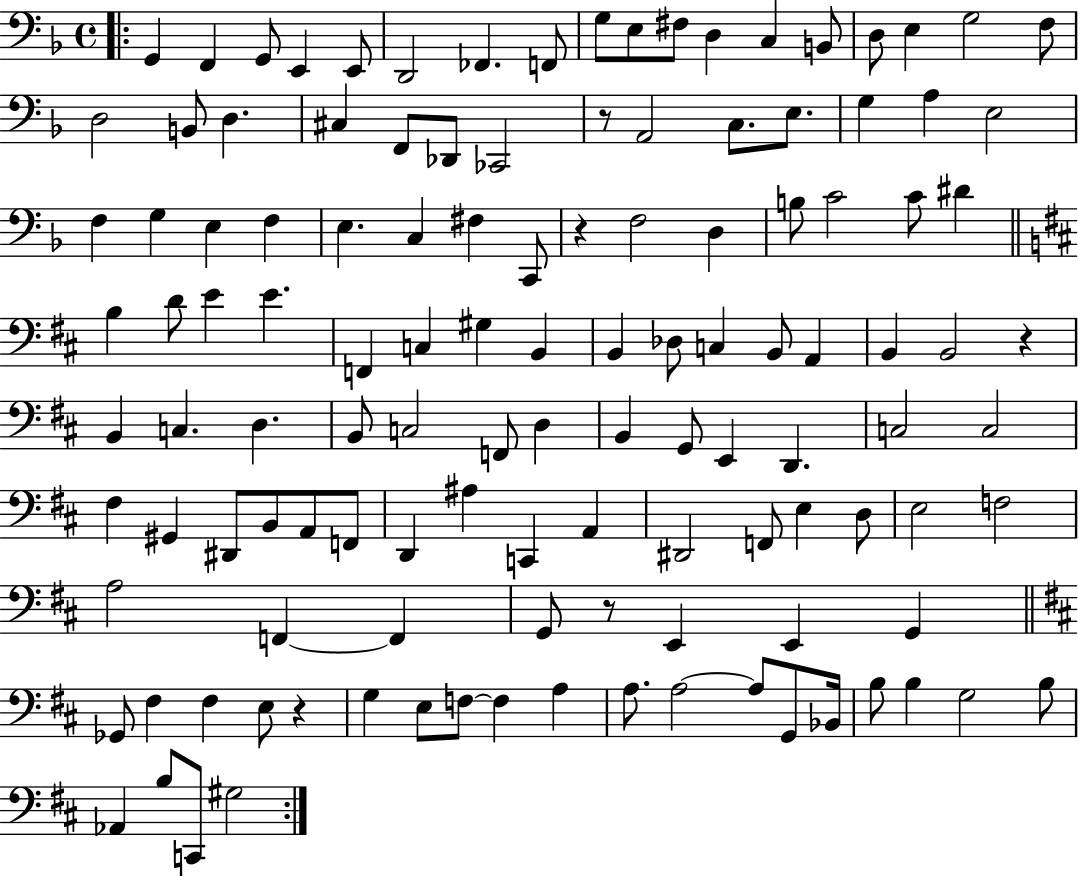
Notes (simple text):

G2/q F2/q G2/e E2/q E2/e D2/h Fb2/q. F2/e G3/e E3/e F#3/e D3/q C3/q B2/e D3/e E3/q G3/h F3/e D3/h B2/e D3/q. C#3/q F2/e Db2/e Cb2/h R/e A2/h C3/e. E3/e. G3/q A3/q E3/h F3/q G3/q E3/q F3/q E3/q. C3/q F#3/q C2/e R/q F3/h D3/q B3/e C4/h C4/e D#4/q B3/q D4/e E4/q E4/q. F2/q C3/q G#3/q B2/q B2/q Db3/e C3/q B2/e A2/q B2/q B2/h R/q B2/q C3/q. D3/q. B2/e C3/h F2/e D3/q B2/q G2/e E2/q D2/q. C3/h C3/h F#3/q G#2/q D#2/e B2/e A2/e F2/e D2/q A#3/q C2/q A2/q D#2/h F2/e E3/q D3/e E3/h F3/h A3/h F2/q F2/q G2/e R/e E2/q E2/q G2/q Gb2/e F#3/q F#3/q E3/e R/q G3/q E3/e F3/e F3/q A3/q A3/e. A3/h A3/e G2/e Bb2/s B3/e B3/q G3/h B3/e Ab2/q B3/e C2/e G#3/h